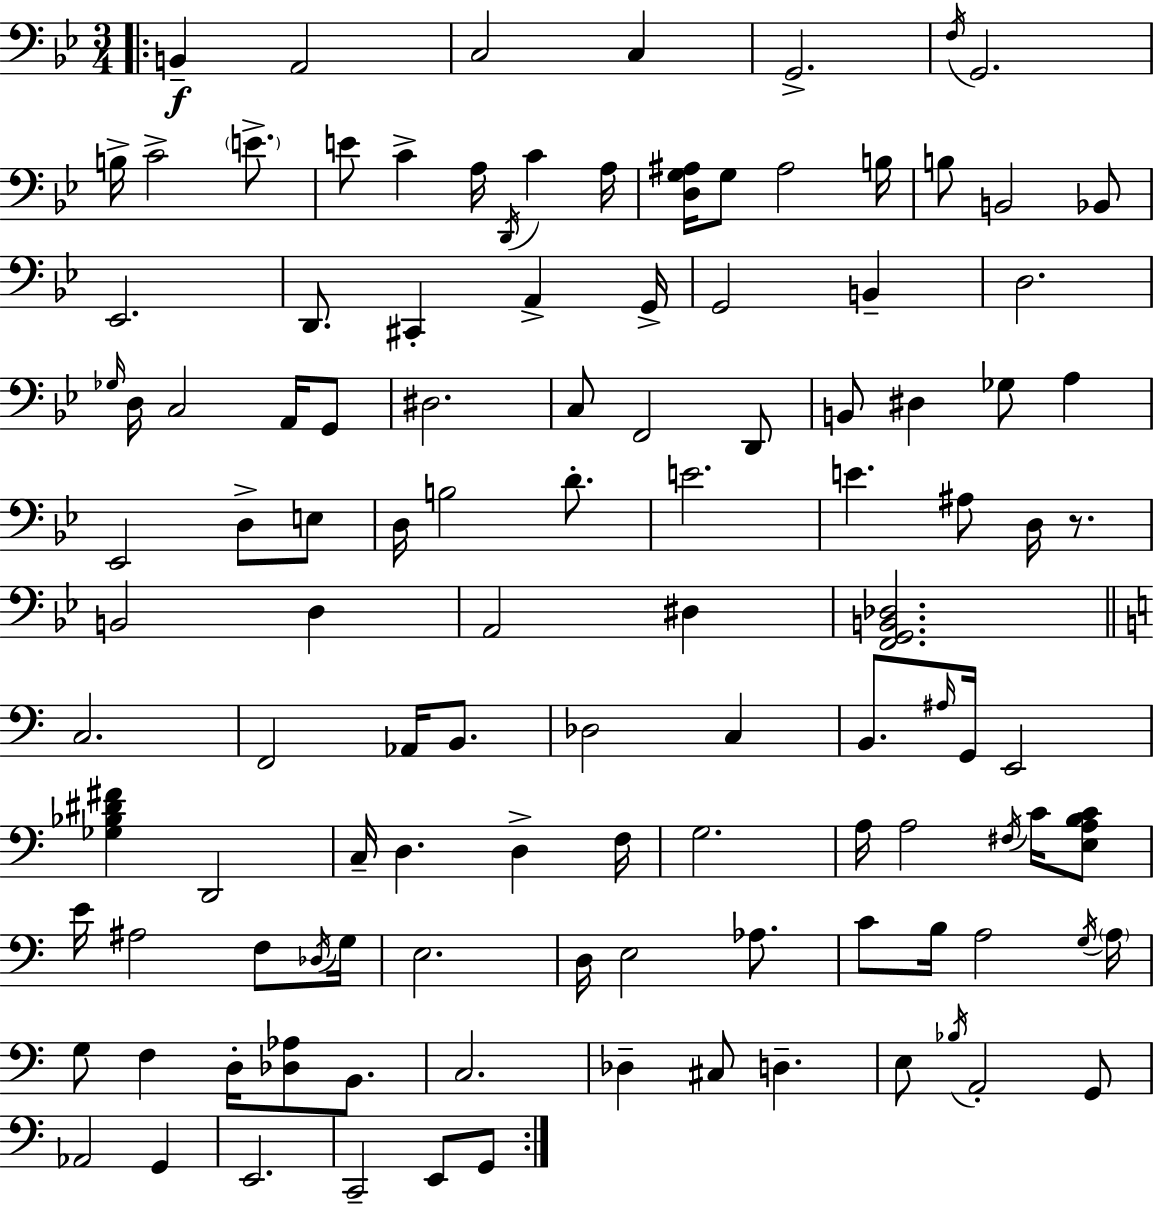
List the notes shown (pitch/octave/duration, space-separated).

B2/q A2/h C3/h C3/q G2/h. {F3/s} G2/h. B3/s C4/h E4/e. E4/e C4/q A3/s {D2/s} C4/q A3/s [D3,G3,A#3]/s G3/e A#3/h B3/s B3/e B2/h Bb2/e Eb2/h. D2/e. C#2/q A2/q G2/s G2/h B2/q D3/h. {Gb3/s} D3/s C3/h A2/s G2/e D#3/h. C3/e F2/h D2/e B2/e D#3/q Gb3/e A3/q Eb2/h D3/e E3/e D3/s B3/h D4/e. E4/h. E4/q. A#3/e D3/s R/e. B2/h D3/q A2/h D#3/q [F2,G2,B2,Db3]/h. C3/h. F2/h Ab2/s B2/e. Db3/h C3/q B2/e. {A#3/s} G2/s E2/h [Gb3,Bb3,D#4,F#4]/q D2/h C3/s D3/q. D3/q F3/s G3/h. A3/s A3/h {F#3/s} C4/s [E3,A3,B3,C4]/e E4/s A#3/h F3/e {Db3/s} G3/s E3/h. D3/s E3/h Ab3/e. C4/e B3/s A3/h {G3/s} A3/s G3/e F3/q D3/s [Db3,Ab3]/e B2/e. C3/h. Db3/q C#3/e D3/q. E3/e {Bb3/s} A2/h G2/e Ab2/h G2/q E2/h. C2/h E2/e G2/e